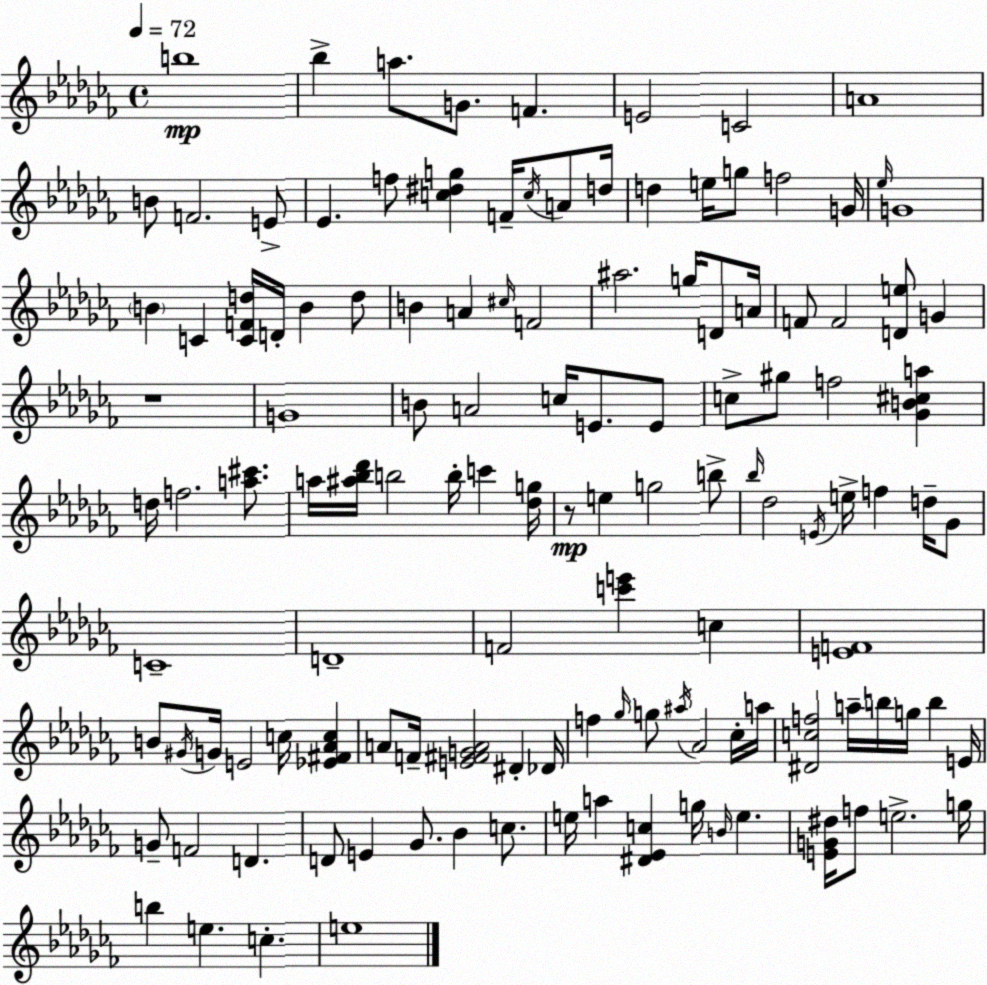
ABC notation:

X:1
T:
M:C
L:1/8
Q:1/4=72
K:Abm
!mp!=b8 | !accent!b2 =a3/2 =G3/2 =F3 | =E4 =C4 | =A8 |
=B =F6 !accent!=E | E3 =f [=c^d=g]2 !tenuto!=F/2 {/=c/2} =A =d/2 | =d2 =e/2 =g =f4 =G/2 | {e/2} =G8 |
=B2 =C2 [=C=F=d]/2 .=D/2 =B2 =d | =B2 =A2 {^c/2} =F4 | ^a6 =g/2 =D =A/2 | =F =F4 [=D=e] =G2 |
z8 | =G8 | =B =A4 =c/2 =E3/2 =E | !accent!=c ^g =f4 [_G=B^c=a]2 |
=d/2 =f6 [=a^c']3/2 | =a/2 [^abd']/2 =b4 .=b/2 =c'2 [d=g]/2 | !mp!z =e2 =g4 !accent!=b | {b/2} d4 {/=E/2} !accent!=e/2 =f2 !tenuto!=d/2 G |
!tenuto!=C8 | !tenuto!=D8 | =F4 [=c'=e']2 =c2 | [=E=F]8 |
=B {/^G/2} =G/2 =E4 =c/2 [_E^FA=c]2 | =A !tenuto!=F/2 [=E^F=G=A]4 .^D2 _D/2 | =f2 {g/2} =g {/^a/2} _A4 .c/2 =a/2 | [^D=c=f]4 !tenuto!=a/2 =b/2 =g/2 =b2 =E/2 |
!tenuto!=G =F4 =D3 | =D =E2 G3/2 B2 =c3/2 | =e/2 =a2 [^D_E=c]2 =g/2 {=B/2} =e3 | [=E=G^d]/2 =f !accent!=e6 =g/2 |
=b2 =e3 .=c3 | =e8 |]